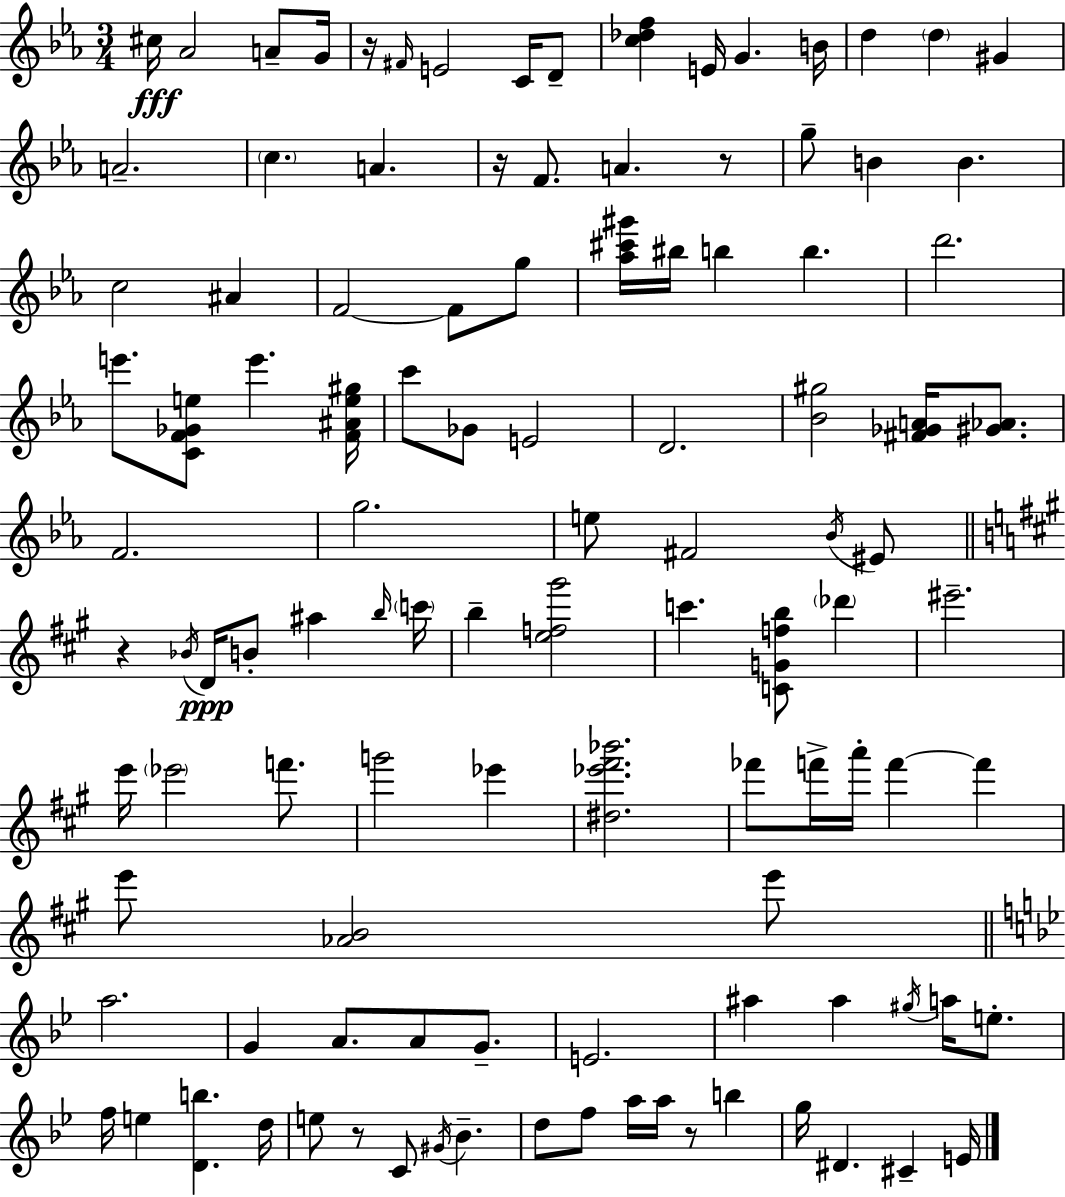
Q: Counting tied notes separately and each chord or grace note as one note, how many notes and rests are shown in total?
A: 110